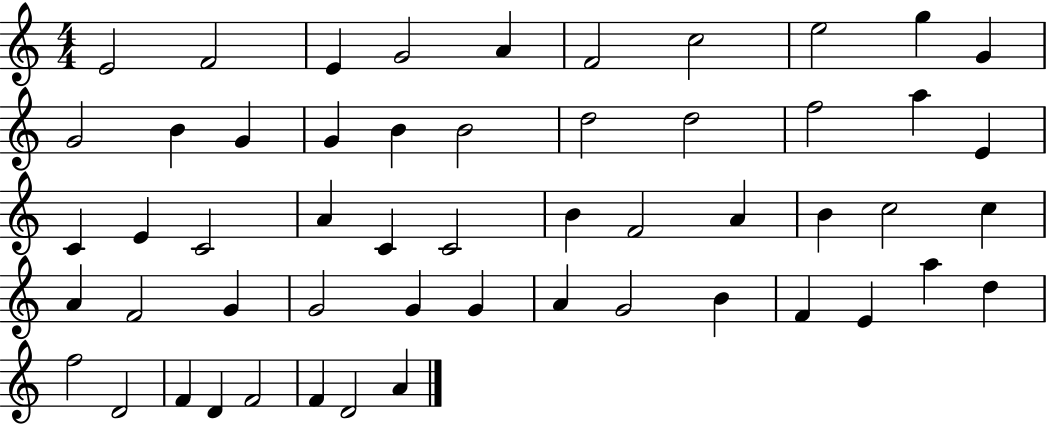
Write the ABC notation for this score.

X:1
T:
M:4/4
L:1/8
K:C
E4 F4 | E2 G4 A2 | F4 c4 | e4 g2 G2 |
G4 B2 G2 | G2 B2 B4 | d4 d4 | f4 a2 E2 |
C2 E2 C4 | A2 C2 C4 | B2 F4 A2 | B2 c4 c2 |
A2 F4 G2 | G4 G2 G2 | A2 G4 B2 | F2 E2 a2 d2 |
f4 D4 | F2 D2 F4 | F2 D4 A2 |]